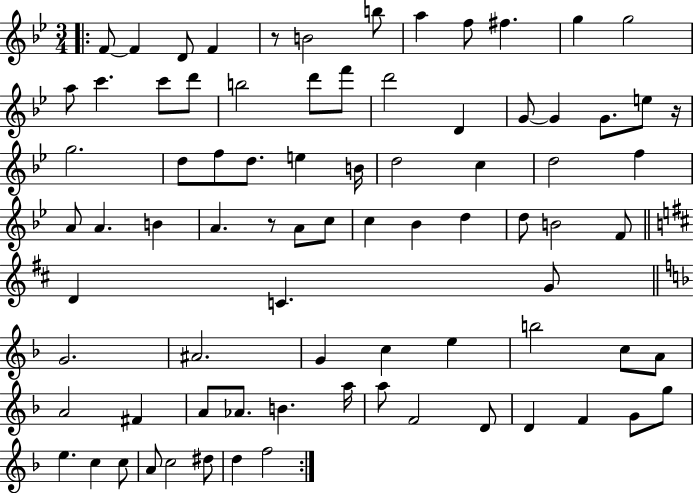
F4/e F4/q D4/e F4/q R/e B4/h B5/e A5/q F5/e F#5/q. G5/q G5/h A5/e C6/q. C6/e D6/e B5/h D6/e F6/e D6/h D4/q G4/e G4/q G4/e. E5/e R/s G5/h. D5/e F5/e D5/e. E5/q B4/s D5/h C5/q D5/h F5/q A4/e A4/q. B4/q A4/q. R/e A4/e C5/e C5/q Bb4/q D5/q D5/e B4/h F4/e D4/q C4/q. G4/e G4/h. A#4/h. G4/q C5/q E5/q B5/h C5/e A4/e A4/h F#4/q A4/e Ab4/e. B4/q. A5/s A5/e F4/h D4/e D4/q F4/q G4/e G5/e E5/q. C5/q C5/e A4/e C5/h D#5/e D5/q F5/h